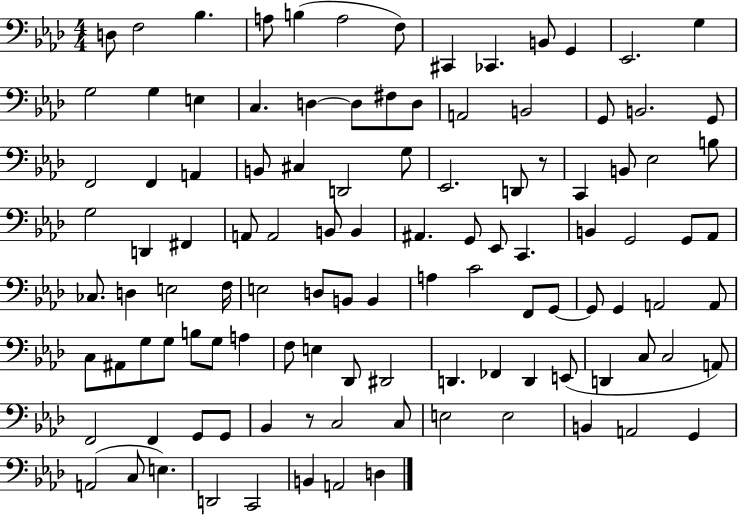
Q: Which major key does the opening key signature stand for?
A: Ab major